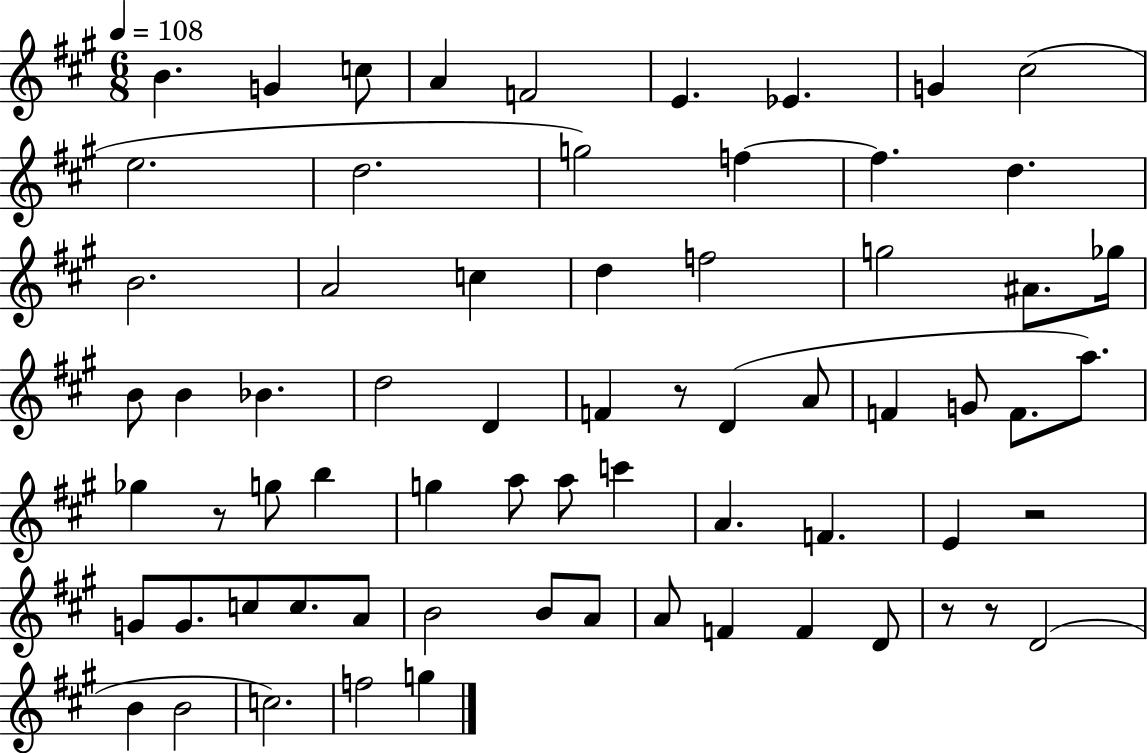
X:1
T:
M:6/8
L:1/8
Q:1/4=108
K:A
B3 =G2 =c | A2 =F4 | E3 _E3 | =G2 (c4 |
e6 | d6 | =g4) =f2- | =f3 d3 |
B6 | A4 =c2 | d2 =f4 | =g4 ^A3/2 _g/2 |
B B2 _B3 | d4 D2 | =F2 z (D2 A | =F2 =G =F3/2 a3/2) |
_g2 z =g b2 | =g2 a a =c'2 | A3 =F3 | E2 z4 |
=G =G3/2 =c =c3/2 A | B4 B A | A =F2 =F2 D | z z (D4 |
B2 B4 | =c6) | =f4 =g2 |]